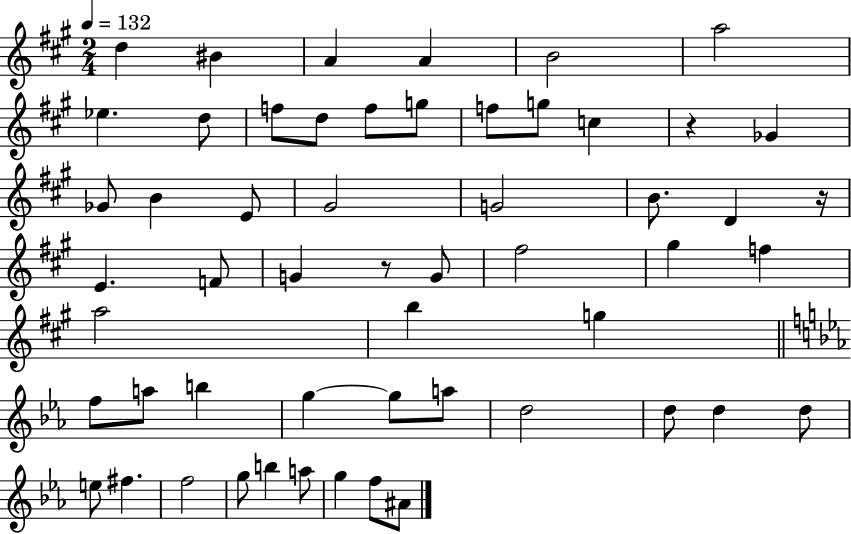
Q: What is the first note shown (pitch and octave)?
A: D5